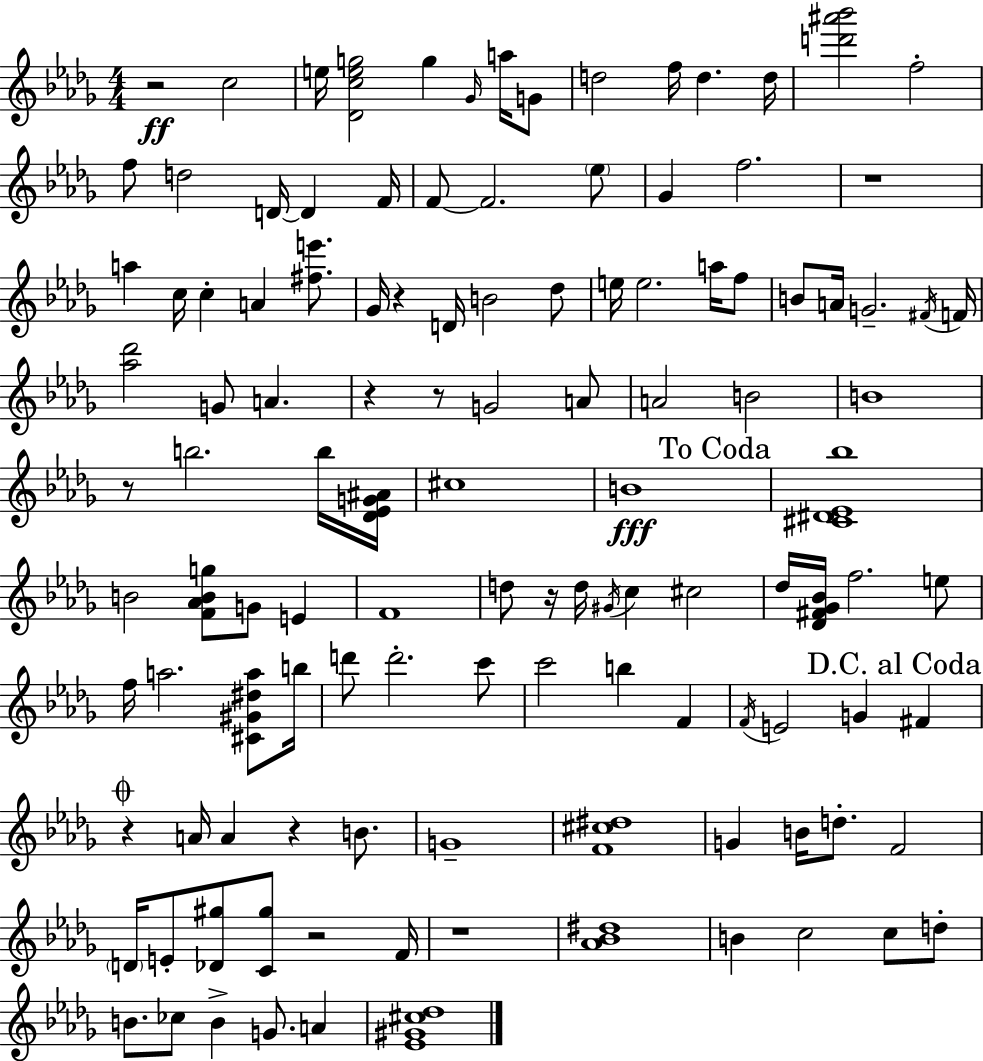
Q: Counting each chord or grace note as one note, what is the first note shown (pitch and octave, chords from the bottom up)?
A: C5